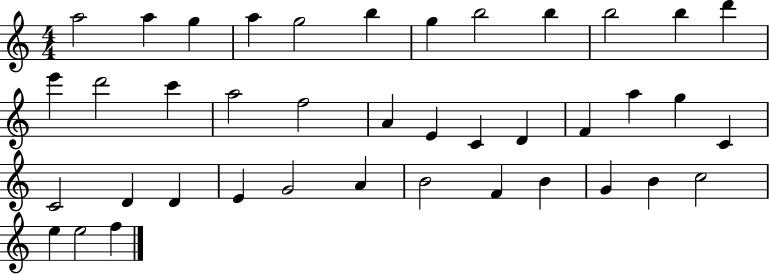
{
  \clef treble
  \numericTimeSignature
  \time 4/4
  \key c \major
  a''2 a''4 g''4 | a''4 g''2 b''4 | g''4 b''2 b''4 | b''2 b''4 d'''4 | \break e'''4 d'''2 c'''4 | a''2 f''2 | a'4 e'4 c'4 d'4 | f'4 a''4 g''4 c'4 | \break c'2 d'4 d'4 | e'4 g'2 a'4 | b'2 f'4 b'4 | g'4 b'4 c''2 | \break e''4 e''2 f''4 | \bar "|."
}